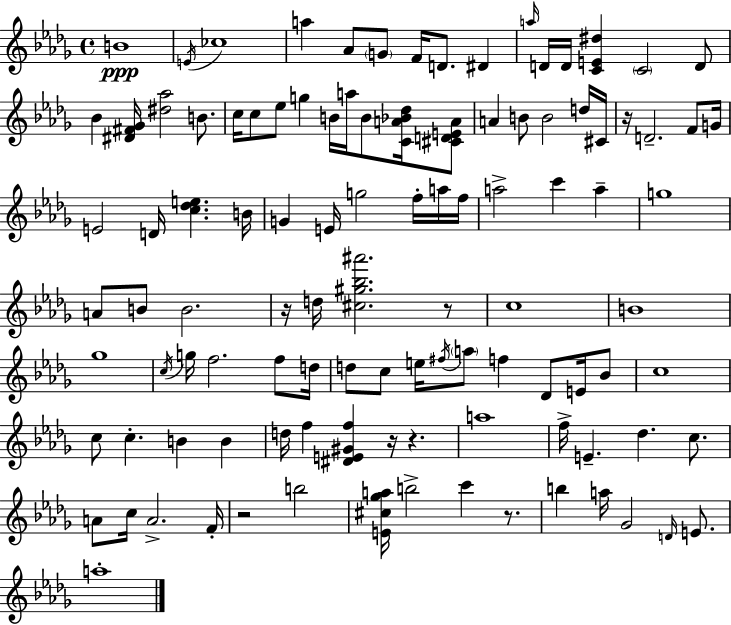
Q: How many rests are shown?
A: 7